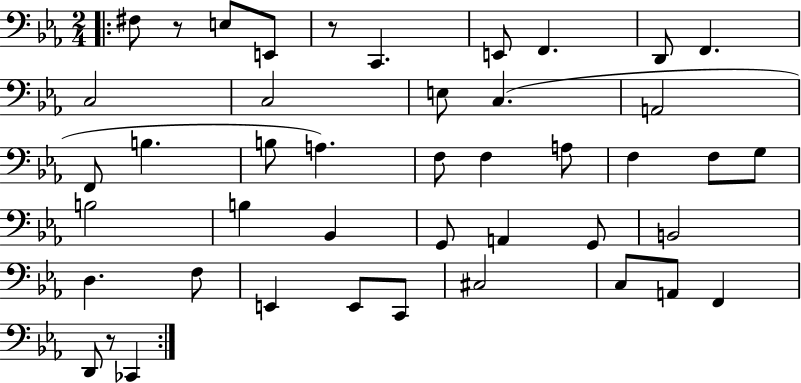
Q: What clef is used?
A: bass